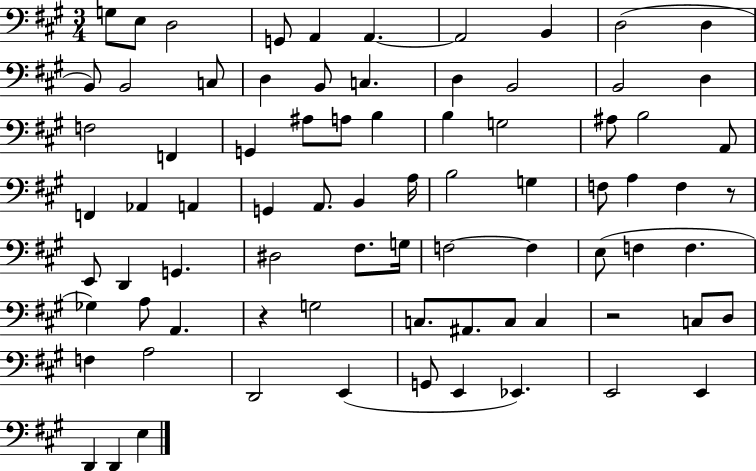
{
  \clef bass
  \numericTimeSignature
  \time 3/4
  \key a \major
  g8 e8 d2 | g,8 a,4 a,4.~ | a,2 b,4 | d2( d4 | \break b,8) b,2 c8 | d4 b,8 c4. | d4 b,2 | b,2 d4 | \break f2 f,4 | g,4 ais8 a8 b4 | b4 g2 | ais8 b2 a,8 | \break f,4 aes,4 a,4 | g,4 a,8. b,4 a16 | b2 g4 | f8 a4 f4 r8 | \break e,8 d,4 g,4. | dis2 fis8. g16 | f2~ f4 | e8( f4 f4. | \break ges4) a8 a,4. | r4 g2 | c8. ais,8. c8 c4 | r2 c8 d8 | \break f4 a2 | d,2 e,4( | g,8 e,4 ees,4.) | e,2 e,4 | \break d,4 d,4 e4 | \bar "|."
}